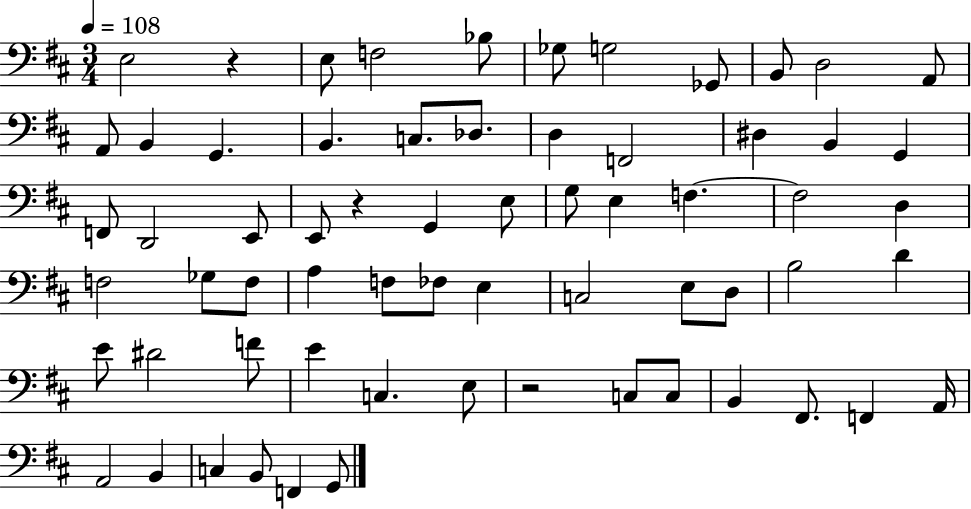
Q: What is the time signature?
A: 3/4